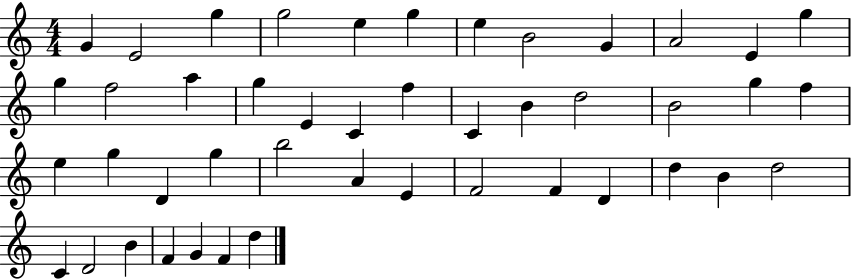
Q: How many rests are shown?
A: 0